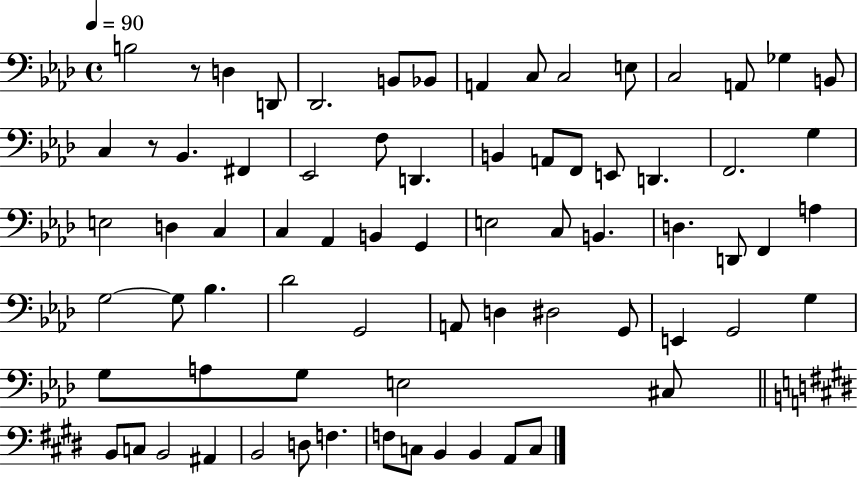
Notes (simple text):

B3/h R/e D3/q D2/e Db2/h. B2/e Bb2/e A2/q C3/e C3/h E3/e C3/h A2/e Gb3/q B2/e C3/q R/e Bb2/q. F#2/q Eb2/h F3/e D2/q. B2/q A2/e F2/e E2/e D2/q. F2/h. G3/q E3/h D3/q C3/q C3/q Ab2/q B2/q G2/q E3/h C3/e B2/q. D3/q. D2/e F2/q A3/q G3/h G3/e Bb3/q. Db4/h G2/h A2/e D3/q D#3/h G2/e E2/q G2/h G3/q G3/e A3/e G3/e E3/h C#3/e B2/e C3/e B2/h A#2/q B2/h D3/e F3/q. F3/e C3/e B2/q B2/q A2/e C3/e